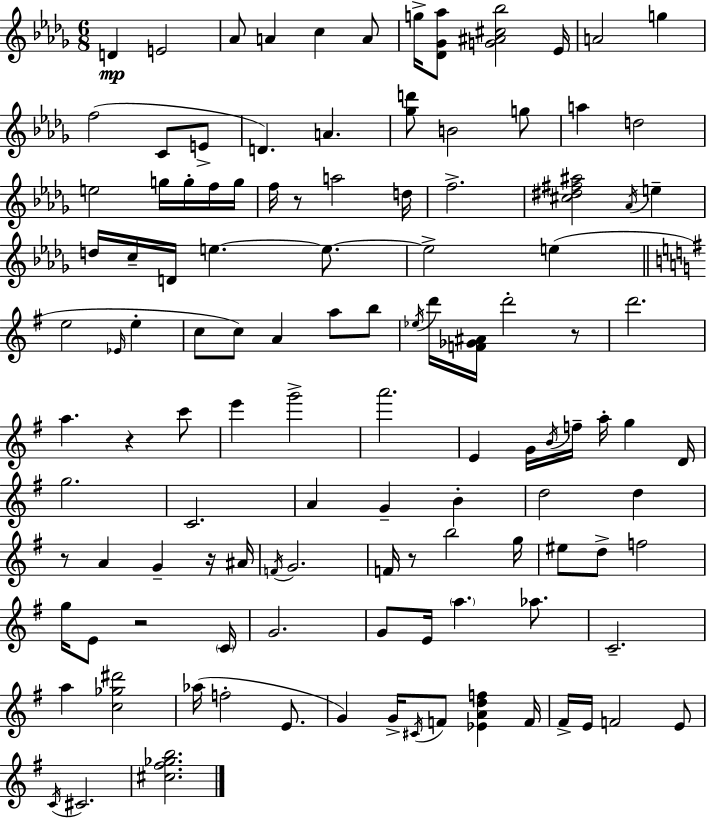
X:1
T:
M:6/8
L:1/8
K:Bbm
!mp!=D2 =E4 | A =A2 c2 =A | !accent!=g/2 [D_Ga] [=G^A^cb]4 E/2 | =A4 =g2 |
(f4 C !accent!=E | =D3) =A3 | [g=d'] =B4 =g | =a2 =d4 |
=e4 =g/2 .=g/2 f/2 =g/2 | f/2 z =a4 =d/2 | !accent!f6 | [^c^d^f^a]4 {/_A/2} !tenuto!=e2 |
=d/2 !tenuto!c/2 =D/2 =e3- =e3/2- | !accent!=e4 (=e2 ||
K:G
e4 {_E/2} .=e2 | c c) A2 a b | {/_e/2} d'/2 [=F_G^A]/2 .d'4 z | d'6 |
a3 z2 c' | e'2 !accent!g'4 | a'6 | E2 G/2 {/B/2} !tenuto!=f/2 .a/2 g2 D/2 |
g6 | C6 | A2 !tenuto!G2 .B2 | d4 d2 |
z A2 !tenuto!G2 z/2 ^A/2 | {/=F/2} G6 | =F/2 z b4 g/2 | ^e !accent!d =f4 |
g/2 E z4 C/2 | G6 | G E/2 a3 _a3/2 | !tenuto!C6 |
a2 [c_g^d']4 | (_a/2 .=f4 E3/2 | G2) !accent!G/2 {/^C/2} =F [_EAd=f]2 =F/2 | !accent!F/2 E/2 =F4 E |
{/C/2} ^C6 | [^cf_gb]6 |]